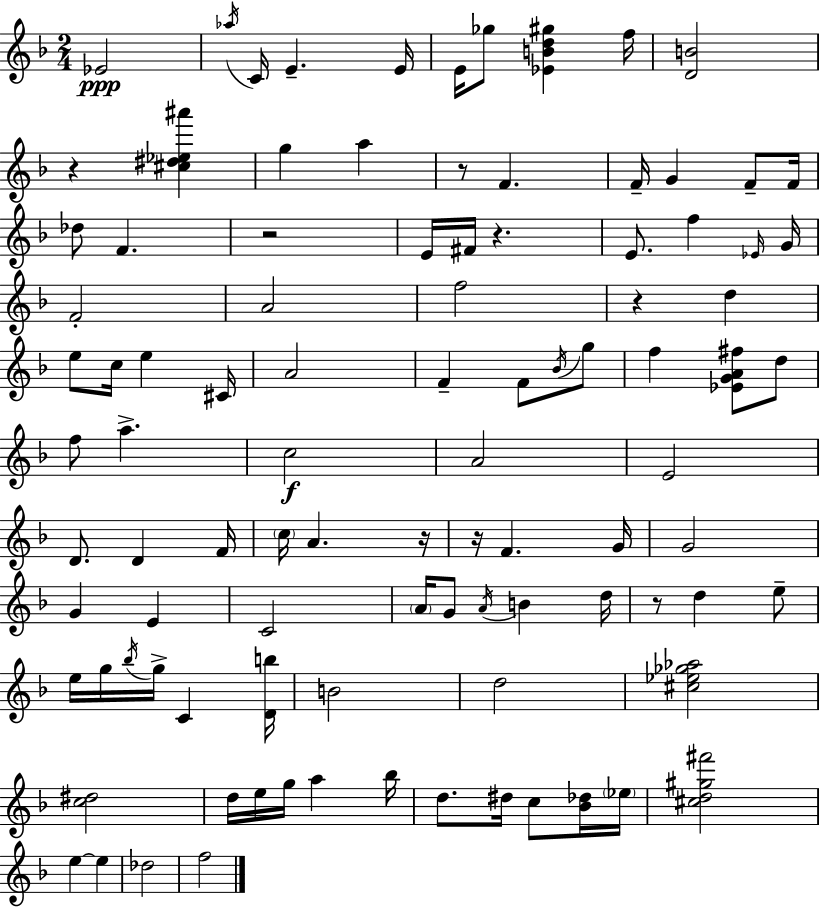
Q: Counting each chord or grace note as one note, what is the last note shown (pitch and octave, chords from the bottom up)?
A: F5